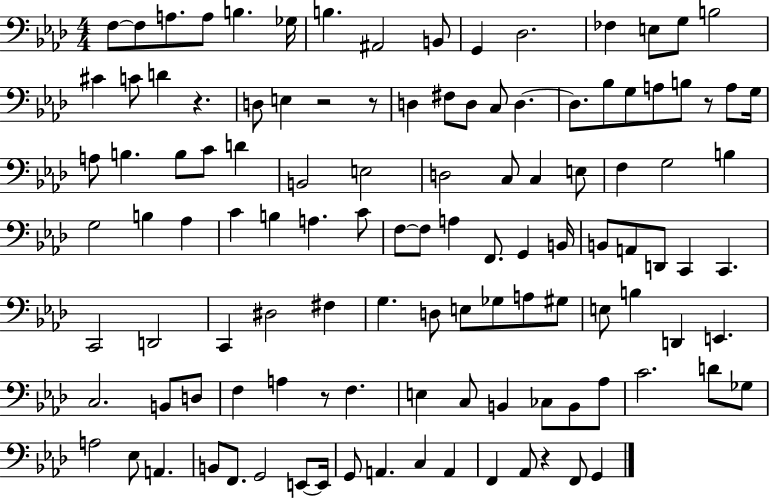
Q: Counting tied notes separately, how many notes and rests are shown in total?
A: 116